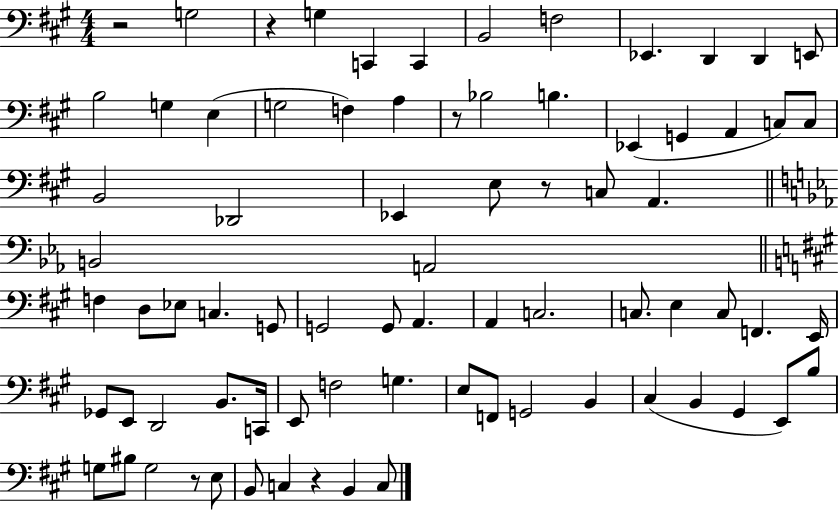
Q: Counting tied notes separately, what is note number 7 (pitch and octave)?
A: Eb2